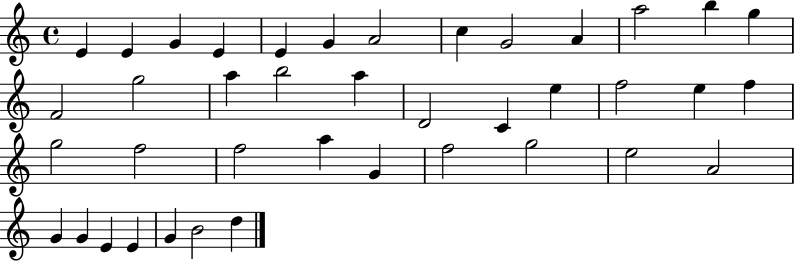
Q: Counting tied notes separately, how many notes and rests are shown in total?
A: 40